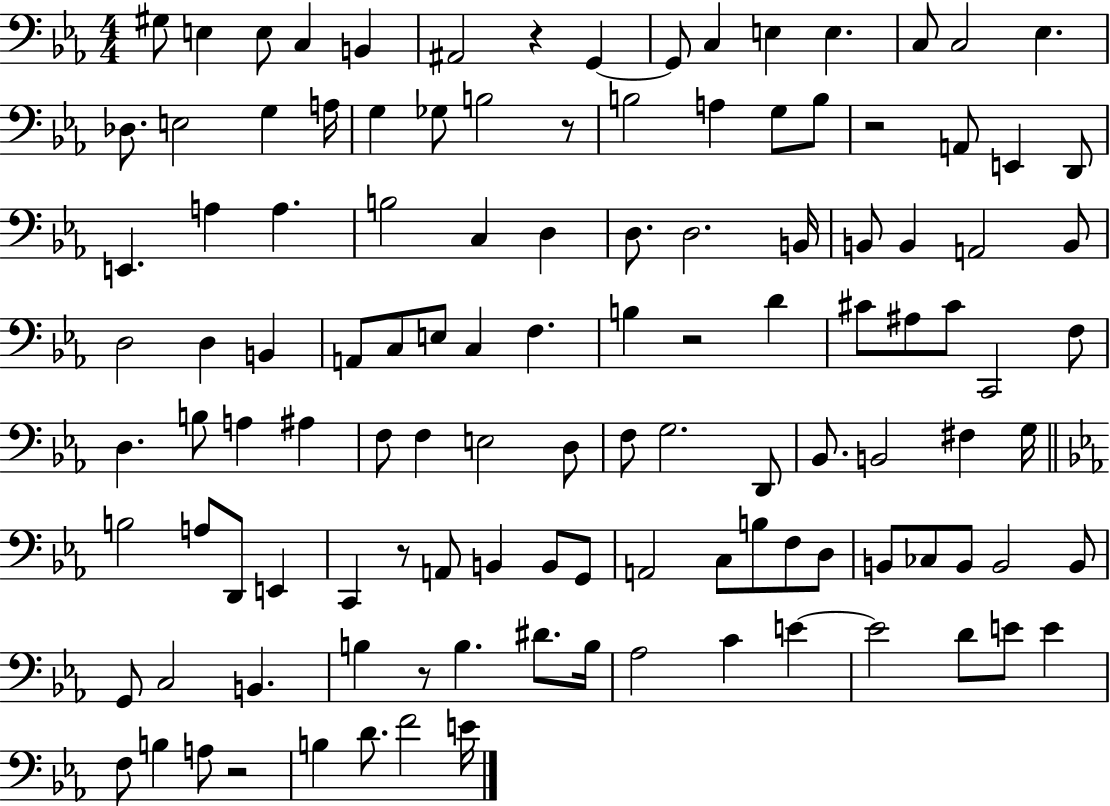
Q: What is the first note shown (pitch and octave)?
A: G#3